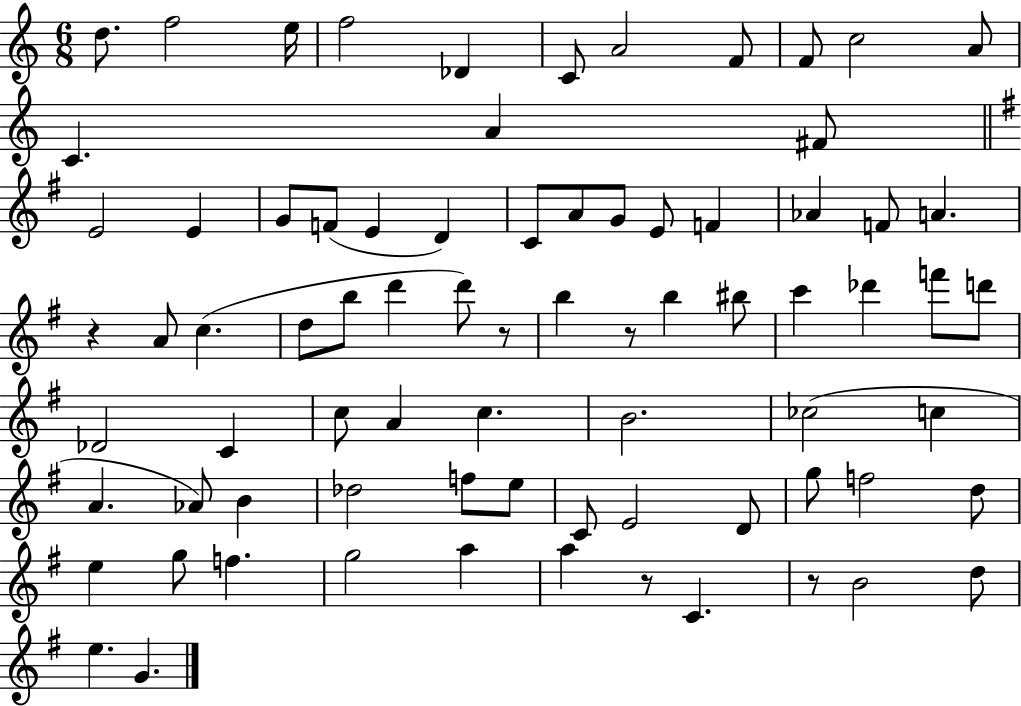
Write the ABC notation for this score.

X:1
T:
M:6/8
L:1/8
K:C
d3/2 f4 e/2 | f4 _D2 | C A4 F | F c4 A |
C3 A2 ^F ||
K:G
E4 E2 | G (=F E2 D2) | C A G E =F2 | _A2 =F =A3 |
z2 A (c3 | d b d'2 d') z | b2 z b2 ^b | c'2 _d'2 =f' =d' |
_D4 C2 | c A2 c3 | B6 | (_c4 =c2 |
A3 _A) B2 | _d4 =f e | C E4 D | g =f4 d |
e2 g =f3 | g4 a2 | a2 z C3 | z B4 d |
e3 G3 |]